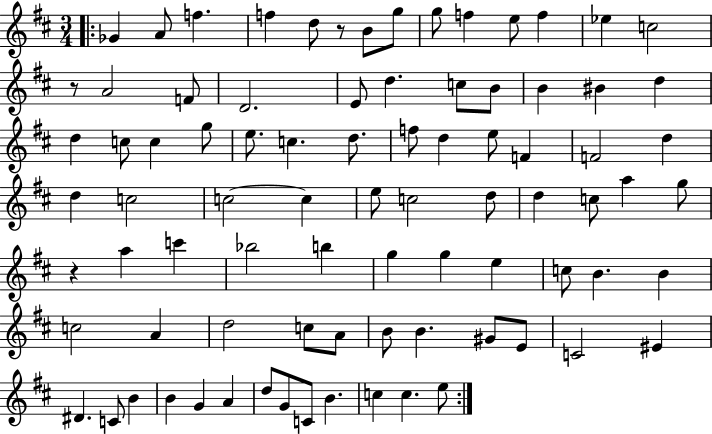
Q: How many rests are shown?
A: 3